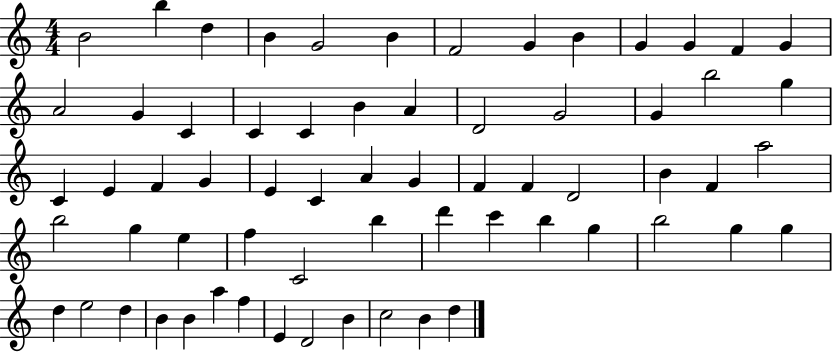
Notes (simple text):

B4/h B5/q D5/q B4/q G4/h B4/q F4/h G4/q B4/q G4/q G4/q F4/q G4/q A4/h G4/q C4/q C4/q C4/q B4/q A4/q D4/h G4/h G4/q B5/h G5/q C4/q E4/q F4/q G4/q E4/q C4/q A4/q G4/q F4/q F4/q D4/h B4/q F4/q A5/h B5/h G5/q E5/q F5/q C4/h B5/q D6/q C6/q B5/q G5/q B5/h G5/q G5/q D5/q E5/h D5/q B4/q B4/q A5/q F5/q E4/q D4/h B4/q C5/h B4/q D5/q